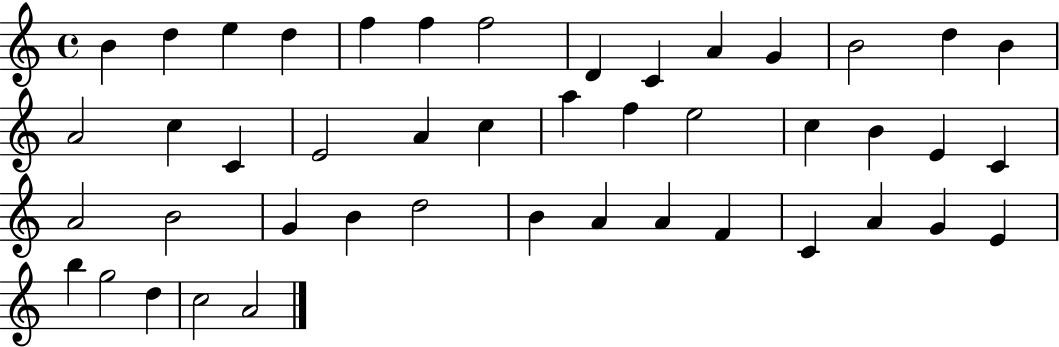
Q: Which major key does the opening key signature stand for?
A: C major